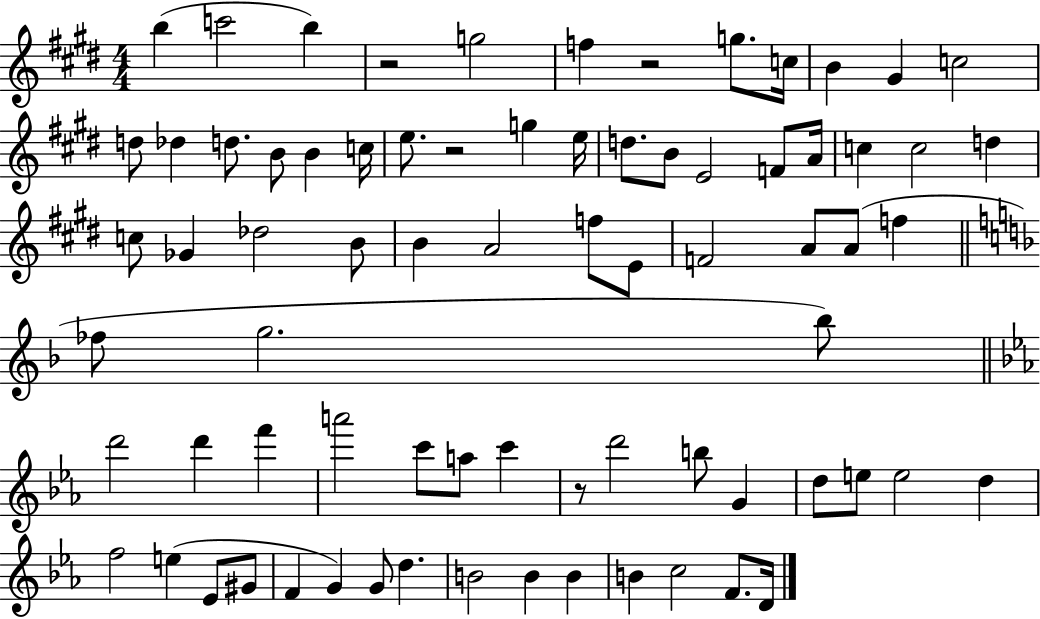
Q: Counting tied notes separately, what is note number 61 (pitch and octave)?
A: F4